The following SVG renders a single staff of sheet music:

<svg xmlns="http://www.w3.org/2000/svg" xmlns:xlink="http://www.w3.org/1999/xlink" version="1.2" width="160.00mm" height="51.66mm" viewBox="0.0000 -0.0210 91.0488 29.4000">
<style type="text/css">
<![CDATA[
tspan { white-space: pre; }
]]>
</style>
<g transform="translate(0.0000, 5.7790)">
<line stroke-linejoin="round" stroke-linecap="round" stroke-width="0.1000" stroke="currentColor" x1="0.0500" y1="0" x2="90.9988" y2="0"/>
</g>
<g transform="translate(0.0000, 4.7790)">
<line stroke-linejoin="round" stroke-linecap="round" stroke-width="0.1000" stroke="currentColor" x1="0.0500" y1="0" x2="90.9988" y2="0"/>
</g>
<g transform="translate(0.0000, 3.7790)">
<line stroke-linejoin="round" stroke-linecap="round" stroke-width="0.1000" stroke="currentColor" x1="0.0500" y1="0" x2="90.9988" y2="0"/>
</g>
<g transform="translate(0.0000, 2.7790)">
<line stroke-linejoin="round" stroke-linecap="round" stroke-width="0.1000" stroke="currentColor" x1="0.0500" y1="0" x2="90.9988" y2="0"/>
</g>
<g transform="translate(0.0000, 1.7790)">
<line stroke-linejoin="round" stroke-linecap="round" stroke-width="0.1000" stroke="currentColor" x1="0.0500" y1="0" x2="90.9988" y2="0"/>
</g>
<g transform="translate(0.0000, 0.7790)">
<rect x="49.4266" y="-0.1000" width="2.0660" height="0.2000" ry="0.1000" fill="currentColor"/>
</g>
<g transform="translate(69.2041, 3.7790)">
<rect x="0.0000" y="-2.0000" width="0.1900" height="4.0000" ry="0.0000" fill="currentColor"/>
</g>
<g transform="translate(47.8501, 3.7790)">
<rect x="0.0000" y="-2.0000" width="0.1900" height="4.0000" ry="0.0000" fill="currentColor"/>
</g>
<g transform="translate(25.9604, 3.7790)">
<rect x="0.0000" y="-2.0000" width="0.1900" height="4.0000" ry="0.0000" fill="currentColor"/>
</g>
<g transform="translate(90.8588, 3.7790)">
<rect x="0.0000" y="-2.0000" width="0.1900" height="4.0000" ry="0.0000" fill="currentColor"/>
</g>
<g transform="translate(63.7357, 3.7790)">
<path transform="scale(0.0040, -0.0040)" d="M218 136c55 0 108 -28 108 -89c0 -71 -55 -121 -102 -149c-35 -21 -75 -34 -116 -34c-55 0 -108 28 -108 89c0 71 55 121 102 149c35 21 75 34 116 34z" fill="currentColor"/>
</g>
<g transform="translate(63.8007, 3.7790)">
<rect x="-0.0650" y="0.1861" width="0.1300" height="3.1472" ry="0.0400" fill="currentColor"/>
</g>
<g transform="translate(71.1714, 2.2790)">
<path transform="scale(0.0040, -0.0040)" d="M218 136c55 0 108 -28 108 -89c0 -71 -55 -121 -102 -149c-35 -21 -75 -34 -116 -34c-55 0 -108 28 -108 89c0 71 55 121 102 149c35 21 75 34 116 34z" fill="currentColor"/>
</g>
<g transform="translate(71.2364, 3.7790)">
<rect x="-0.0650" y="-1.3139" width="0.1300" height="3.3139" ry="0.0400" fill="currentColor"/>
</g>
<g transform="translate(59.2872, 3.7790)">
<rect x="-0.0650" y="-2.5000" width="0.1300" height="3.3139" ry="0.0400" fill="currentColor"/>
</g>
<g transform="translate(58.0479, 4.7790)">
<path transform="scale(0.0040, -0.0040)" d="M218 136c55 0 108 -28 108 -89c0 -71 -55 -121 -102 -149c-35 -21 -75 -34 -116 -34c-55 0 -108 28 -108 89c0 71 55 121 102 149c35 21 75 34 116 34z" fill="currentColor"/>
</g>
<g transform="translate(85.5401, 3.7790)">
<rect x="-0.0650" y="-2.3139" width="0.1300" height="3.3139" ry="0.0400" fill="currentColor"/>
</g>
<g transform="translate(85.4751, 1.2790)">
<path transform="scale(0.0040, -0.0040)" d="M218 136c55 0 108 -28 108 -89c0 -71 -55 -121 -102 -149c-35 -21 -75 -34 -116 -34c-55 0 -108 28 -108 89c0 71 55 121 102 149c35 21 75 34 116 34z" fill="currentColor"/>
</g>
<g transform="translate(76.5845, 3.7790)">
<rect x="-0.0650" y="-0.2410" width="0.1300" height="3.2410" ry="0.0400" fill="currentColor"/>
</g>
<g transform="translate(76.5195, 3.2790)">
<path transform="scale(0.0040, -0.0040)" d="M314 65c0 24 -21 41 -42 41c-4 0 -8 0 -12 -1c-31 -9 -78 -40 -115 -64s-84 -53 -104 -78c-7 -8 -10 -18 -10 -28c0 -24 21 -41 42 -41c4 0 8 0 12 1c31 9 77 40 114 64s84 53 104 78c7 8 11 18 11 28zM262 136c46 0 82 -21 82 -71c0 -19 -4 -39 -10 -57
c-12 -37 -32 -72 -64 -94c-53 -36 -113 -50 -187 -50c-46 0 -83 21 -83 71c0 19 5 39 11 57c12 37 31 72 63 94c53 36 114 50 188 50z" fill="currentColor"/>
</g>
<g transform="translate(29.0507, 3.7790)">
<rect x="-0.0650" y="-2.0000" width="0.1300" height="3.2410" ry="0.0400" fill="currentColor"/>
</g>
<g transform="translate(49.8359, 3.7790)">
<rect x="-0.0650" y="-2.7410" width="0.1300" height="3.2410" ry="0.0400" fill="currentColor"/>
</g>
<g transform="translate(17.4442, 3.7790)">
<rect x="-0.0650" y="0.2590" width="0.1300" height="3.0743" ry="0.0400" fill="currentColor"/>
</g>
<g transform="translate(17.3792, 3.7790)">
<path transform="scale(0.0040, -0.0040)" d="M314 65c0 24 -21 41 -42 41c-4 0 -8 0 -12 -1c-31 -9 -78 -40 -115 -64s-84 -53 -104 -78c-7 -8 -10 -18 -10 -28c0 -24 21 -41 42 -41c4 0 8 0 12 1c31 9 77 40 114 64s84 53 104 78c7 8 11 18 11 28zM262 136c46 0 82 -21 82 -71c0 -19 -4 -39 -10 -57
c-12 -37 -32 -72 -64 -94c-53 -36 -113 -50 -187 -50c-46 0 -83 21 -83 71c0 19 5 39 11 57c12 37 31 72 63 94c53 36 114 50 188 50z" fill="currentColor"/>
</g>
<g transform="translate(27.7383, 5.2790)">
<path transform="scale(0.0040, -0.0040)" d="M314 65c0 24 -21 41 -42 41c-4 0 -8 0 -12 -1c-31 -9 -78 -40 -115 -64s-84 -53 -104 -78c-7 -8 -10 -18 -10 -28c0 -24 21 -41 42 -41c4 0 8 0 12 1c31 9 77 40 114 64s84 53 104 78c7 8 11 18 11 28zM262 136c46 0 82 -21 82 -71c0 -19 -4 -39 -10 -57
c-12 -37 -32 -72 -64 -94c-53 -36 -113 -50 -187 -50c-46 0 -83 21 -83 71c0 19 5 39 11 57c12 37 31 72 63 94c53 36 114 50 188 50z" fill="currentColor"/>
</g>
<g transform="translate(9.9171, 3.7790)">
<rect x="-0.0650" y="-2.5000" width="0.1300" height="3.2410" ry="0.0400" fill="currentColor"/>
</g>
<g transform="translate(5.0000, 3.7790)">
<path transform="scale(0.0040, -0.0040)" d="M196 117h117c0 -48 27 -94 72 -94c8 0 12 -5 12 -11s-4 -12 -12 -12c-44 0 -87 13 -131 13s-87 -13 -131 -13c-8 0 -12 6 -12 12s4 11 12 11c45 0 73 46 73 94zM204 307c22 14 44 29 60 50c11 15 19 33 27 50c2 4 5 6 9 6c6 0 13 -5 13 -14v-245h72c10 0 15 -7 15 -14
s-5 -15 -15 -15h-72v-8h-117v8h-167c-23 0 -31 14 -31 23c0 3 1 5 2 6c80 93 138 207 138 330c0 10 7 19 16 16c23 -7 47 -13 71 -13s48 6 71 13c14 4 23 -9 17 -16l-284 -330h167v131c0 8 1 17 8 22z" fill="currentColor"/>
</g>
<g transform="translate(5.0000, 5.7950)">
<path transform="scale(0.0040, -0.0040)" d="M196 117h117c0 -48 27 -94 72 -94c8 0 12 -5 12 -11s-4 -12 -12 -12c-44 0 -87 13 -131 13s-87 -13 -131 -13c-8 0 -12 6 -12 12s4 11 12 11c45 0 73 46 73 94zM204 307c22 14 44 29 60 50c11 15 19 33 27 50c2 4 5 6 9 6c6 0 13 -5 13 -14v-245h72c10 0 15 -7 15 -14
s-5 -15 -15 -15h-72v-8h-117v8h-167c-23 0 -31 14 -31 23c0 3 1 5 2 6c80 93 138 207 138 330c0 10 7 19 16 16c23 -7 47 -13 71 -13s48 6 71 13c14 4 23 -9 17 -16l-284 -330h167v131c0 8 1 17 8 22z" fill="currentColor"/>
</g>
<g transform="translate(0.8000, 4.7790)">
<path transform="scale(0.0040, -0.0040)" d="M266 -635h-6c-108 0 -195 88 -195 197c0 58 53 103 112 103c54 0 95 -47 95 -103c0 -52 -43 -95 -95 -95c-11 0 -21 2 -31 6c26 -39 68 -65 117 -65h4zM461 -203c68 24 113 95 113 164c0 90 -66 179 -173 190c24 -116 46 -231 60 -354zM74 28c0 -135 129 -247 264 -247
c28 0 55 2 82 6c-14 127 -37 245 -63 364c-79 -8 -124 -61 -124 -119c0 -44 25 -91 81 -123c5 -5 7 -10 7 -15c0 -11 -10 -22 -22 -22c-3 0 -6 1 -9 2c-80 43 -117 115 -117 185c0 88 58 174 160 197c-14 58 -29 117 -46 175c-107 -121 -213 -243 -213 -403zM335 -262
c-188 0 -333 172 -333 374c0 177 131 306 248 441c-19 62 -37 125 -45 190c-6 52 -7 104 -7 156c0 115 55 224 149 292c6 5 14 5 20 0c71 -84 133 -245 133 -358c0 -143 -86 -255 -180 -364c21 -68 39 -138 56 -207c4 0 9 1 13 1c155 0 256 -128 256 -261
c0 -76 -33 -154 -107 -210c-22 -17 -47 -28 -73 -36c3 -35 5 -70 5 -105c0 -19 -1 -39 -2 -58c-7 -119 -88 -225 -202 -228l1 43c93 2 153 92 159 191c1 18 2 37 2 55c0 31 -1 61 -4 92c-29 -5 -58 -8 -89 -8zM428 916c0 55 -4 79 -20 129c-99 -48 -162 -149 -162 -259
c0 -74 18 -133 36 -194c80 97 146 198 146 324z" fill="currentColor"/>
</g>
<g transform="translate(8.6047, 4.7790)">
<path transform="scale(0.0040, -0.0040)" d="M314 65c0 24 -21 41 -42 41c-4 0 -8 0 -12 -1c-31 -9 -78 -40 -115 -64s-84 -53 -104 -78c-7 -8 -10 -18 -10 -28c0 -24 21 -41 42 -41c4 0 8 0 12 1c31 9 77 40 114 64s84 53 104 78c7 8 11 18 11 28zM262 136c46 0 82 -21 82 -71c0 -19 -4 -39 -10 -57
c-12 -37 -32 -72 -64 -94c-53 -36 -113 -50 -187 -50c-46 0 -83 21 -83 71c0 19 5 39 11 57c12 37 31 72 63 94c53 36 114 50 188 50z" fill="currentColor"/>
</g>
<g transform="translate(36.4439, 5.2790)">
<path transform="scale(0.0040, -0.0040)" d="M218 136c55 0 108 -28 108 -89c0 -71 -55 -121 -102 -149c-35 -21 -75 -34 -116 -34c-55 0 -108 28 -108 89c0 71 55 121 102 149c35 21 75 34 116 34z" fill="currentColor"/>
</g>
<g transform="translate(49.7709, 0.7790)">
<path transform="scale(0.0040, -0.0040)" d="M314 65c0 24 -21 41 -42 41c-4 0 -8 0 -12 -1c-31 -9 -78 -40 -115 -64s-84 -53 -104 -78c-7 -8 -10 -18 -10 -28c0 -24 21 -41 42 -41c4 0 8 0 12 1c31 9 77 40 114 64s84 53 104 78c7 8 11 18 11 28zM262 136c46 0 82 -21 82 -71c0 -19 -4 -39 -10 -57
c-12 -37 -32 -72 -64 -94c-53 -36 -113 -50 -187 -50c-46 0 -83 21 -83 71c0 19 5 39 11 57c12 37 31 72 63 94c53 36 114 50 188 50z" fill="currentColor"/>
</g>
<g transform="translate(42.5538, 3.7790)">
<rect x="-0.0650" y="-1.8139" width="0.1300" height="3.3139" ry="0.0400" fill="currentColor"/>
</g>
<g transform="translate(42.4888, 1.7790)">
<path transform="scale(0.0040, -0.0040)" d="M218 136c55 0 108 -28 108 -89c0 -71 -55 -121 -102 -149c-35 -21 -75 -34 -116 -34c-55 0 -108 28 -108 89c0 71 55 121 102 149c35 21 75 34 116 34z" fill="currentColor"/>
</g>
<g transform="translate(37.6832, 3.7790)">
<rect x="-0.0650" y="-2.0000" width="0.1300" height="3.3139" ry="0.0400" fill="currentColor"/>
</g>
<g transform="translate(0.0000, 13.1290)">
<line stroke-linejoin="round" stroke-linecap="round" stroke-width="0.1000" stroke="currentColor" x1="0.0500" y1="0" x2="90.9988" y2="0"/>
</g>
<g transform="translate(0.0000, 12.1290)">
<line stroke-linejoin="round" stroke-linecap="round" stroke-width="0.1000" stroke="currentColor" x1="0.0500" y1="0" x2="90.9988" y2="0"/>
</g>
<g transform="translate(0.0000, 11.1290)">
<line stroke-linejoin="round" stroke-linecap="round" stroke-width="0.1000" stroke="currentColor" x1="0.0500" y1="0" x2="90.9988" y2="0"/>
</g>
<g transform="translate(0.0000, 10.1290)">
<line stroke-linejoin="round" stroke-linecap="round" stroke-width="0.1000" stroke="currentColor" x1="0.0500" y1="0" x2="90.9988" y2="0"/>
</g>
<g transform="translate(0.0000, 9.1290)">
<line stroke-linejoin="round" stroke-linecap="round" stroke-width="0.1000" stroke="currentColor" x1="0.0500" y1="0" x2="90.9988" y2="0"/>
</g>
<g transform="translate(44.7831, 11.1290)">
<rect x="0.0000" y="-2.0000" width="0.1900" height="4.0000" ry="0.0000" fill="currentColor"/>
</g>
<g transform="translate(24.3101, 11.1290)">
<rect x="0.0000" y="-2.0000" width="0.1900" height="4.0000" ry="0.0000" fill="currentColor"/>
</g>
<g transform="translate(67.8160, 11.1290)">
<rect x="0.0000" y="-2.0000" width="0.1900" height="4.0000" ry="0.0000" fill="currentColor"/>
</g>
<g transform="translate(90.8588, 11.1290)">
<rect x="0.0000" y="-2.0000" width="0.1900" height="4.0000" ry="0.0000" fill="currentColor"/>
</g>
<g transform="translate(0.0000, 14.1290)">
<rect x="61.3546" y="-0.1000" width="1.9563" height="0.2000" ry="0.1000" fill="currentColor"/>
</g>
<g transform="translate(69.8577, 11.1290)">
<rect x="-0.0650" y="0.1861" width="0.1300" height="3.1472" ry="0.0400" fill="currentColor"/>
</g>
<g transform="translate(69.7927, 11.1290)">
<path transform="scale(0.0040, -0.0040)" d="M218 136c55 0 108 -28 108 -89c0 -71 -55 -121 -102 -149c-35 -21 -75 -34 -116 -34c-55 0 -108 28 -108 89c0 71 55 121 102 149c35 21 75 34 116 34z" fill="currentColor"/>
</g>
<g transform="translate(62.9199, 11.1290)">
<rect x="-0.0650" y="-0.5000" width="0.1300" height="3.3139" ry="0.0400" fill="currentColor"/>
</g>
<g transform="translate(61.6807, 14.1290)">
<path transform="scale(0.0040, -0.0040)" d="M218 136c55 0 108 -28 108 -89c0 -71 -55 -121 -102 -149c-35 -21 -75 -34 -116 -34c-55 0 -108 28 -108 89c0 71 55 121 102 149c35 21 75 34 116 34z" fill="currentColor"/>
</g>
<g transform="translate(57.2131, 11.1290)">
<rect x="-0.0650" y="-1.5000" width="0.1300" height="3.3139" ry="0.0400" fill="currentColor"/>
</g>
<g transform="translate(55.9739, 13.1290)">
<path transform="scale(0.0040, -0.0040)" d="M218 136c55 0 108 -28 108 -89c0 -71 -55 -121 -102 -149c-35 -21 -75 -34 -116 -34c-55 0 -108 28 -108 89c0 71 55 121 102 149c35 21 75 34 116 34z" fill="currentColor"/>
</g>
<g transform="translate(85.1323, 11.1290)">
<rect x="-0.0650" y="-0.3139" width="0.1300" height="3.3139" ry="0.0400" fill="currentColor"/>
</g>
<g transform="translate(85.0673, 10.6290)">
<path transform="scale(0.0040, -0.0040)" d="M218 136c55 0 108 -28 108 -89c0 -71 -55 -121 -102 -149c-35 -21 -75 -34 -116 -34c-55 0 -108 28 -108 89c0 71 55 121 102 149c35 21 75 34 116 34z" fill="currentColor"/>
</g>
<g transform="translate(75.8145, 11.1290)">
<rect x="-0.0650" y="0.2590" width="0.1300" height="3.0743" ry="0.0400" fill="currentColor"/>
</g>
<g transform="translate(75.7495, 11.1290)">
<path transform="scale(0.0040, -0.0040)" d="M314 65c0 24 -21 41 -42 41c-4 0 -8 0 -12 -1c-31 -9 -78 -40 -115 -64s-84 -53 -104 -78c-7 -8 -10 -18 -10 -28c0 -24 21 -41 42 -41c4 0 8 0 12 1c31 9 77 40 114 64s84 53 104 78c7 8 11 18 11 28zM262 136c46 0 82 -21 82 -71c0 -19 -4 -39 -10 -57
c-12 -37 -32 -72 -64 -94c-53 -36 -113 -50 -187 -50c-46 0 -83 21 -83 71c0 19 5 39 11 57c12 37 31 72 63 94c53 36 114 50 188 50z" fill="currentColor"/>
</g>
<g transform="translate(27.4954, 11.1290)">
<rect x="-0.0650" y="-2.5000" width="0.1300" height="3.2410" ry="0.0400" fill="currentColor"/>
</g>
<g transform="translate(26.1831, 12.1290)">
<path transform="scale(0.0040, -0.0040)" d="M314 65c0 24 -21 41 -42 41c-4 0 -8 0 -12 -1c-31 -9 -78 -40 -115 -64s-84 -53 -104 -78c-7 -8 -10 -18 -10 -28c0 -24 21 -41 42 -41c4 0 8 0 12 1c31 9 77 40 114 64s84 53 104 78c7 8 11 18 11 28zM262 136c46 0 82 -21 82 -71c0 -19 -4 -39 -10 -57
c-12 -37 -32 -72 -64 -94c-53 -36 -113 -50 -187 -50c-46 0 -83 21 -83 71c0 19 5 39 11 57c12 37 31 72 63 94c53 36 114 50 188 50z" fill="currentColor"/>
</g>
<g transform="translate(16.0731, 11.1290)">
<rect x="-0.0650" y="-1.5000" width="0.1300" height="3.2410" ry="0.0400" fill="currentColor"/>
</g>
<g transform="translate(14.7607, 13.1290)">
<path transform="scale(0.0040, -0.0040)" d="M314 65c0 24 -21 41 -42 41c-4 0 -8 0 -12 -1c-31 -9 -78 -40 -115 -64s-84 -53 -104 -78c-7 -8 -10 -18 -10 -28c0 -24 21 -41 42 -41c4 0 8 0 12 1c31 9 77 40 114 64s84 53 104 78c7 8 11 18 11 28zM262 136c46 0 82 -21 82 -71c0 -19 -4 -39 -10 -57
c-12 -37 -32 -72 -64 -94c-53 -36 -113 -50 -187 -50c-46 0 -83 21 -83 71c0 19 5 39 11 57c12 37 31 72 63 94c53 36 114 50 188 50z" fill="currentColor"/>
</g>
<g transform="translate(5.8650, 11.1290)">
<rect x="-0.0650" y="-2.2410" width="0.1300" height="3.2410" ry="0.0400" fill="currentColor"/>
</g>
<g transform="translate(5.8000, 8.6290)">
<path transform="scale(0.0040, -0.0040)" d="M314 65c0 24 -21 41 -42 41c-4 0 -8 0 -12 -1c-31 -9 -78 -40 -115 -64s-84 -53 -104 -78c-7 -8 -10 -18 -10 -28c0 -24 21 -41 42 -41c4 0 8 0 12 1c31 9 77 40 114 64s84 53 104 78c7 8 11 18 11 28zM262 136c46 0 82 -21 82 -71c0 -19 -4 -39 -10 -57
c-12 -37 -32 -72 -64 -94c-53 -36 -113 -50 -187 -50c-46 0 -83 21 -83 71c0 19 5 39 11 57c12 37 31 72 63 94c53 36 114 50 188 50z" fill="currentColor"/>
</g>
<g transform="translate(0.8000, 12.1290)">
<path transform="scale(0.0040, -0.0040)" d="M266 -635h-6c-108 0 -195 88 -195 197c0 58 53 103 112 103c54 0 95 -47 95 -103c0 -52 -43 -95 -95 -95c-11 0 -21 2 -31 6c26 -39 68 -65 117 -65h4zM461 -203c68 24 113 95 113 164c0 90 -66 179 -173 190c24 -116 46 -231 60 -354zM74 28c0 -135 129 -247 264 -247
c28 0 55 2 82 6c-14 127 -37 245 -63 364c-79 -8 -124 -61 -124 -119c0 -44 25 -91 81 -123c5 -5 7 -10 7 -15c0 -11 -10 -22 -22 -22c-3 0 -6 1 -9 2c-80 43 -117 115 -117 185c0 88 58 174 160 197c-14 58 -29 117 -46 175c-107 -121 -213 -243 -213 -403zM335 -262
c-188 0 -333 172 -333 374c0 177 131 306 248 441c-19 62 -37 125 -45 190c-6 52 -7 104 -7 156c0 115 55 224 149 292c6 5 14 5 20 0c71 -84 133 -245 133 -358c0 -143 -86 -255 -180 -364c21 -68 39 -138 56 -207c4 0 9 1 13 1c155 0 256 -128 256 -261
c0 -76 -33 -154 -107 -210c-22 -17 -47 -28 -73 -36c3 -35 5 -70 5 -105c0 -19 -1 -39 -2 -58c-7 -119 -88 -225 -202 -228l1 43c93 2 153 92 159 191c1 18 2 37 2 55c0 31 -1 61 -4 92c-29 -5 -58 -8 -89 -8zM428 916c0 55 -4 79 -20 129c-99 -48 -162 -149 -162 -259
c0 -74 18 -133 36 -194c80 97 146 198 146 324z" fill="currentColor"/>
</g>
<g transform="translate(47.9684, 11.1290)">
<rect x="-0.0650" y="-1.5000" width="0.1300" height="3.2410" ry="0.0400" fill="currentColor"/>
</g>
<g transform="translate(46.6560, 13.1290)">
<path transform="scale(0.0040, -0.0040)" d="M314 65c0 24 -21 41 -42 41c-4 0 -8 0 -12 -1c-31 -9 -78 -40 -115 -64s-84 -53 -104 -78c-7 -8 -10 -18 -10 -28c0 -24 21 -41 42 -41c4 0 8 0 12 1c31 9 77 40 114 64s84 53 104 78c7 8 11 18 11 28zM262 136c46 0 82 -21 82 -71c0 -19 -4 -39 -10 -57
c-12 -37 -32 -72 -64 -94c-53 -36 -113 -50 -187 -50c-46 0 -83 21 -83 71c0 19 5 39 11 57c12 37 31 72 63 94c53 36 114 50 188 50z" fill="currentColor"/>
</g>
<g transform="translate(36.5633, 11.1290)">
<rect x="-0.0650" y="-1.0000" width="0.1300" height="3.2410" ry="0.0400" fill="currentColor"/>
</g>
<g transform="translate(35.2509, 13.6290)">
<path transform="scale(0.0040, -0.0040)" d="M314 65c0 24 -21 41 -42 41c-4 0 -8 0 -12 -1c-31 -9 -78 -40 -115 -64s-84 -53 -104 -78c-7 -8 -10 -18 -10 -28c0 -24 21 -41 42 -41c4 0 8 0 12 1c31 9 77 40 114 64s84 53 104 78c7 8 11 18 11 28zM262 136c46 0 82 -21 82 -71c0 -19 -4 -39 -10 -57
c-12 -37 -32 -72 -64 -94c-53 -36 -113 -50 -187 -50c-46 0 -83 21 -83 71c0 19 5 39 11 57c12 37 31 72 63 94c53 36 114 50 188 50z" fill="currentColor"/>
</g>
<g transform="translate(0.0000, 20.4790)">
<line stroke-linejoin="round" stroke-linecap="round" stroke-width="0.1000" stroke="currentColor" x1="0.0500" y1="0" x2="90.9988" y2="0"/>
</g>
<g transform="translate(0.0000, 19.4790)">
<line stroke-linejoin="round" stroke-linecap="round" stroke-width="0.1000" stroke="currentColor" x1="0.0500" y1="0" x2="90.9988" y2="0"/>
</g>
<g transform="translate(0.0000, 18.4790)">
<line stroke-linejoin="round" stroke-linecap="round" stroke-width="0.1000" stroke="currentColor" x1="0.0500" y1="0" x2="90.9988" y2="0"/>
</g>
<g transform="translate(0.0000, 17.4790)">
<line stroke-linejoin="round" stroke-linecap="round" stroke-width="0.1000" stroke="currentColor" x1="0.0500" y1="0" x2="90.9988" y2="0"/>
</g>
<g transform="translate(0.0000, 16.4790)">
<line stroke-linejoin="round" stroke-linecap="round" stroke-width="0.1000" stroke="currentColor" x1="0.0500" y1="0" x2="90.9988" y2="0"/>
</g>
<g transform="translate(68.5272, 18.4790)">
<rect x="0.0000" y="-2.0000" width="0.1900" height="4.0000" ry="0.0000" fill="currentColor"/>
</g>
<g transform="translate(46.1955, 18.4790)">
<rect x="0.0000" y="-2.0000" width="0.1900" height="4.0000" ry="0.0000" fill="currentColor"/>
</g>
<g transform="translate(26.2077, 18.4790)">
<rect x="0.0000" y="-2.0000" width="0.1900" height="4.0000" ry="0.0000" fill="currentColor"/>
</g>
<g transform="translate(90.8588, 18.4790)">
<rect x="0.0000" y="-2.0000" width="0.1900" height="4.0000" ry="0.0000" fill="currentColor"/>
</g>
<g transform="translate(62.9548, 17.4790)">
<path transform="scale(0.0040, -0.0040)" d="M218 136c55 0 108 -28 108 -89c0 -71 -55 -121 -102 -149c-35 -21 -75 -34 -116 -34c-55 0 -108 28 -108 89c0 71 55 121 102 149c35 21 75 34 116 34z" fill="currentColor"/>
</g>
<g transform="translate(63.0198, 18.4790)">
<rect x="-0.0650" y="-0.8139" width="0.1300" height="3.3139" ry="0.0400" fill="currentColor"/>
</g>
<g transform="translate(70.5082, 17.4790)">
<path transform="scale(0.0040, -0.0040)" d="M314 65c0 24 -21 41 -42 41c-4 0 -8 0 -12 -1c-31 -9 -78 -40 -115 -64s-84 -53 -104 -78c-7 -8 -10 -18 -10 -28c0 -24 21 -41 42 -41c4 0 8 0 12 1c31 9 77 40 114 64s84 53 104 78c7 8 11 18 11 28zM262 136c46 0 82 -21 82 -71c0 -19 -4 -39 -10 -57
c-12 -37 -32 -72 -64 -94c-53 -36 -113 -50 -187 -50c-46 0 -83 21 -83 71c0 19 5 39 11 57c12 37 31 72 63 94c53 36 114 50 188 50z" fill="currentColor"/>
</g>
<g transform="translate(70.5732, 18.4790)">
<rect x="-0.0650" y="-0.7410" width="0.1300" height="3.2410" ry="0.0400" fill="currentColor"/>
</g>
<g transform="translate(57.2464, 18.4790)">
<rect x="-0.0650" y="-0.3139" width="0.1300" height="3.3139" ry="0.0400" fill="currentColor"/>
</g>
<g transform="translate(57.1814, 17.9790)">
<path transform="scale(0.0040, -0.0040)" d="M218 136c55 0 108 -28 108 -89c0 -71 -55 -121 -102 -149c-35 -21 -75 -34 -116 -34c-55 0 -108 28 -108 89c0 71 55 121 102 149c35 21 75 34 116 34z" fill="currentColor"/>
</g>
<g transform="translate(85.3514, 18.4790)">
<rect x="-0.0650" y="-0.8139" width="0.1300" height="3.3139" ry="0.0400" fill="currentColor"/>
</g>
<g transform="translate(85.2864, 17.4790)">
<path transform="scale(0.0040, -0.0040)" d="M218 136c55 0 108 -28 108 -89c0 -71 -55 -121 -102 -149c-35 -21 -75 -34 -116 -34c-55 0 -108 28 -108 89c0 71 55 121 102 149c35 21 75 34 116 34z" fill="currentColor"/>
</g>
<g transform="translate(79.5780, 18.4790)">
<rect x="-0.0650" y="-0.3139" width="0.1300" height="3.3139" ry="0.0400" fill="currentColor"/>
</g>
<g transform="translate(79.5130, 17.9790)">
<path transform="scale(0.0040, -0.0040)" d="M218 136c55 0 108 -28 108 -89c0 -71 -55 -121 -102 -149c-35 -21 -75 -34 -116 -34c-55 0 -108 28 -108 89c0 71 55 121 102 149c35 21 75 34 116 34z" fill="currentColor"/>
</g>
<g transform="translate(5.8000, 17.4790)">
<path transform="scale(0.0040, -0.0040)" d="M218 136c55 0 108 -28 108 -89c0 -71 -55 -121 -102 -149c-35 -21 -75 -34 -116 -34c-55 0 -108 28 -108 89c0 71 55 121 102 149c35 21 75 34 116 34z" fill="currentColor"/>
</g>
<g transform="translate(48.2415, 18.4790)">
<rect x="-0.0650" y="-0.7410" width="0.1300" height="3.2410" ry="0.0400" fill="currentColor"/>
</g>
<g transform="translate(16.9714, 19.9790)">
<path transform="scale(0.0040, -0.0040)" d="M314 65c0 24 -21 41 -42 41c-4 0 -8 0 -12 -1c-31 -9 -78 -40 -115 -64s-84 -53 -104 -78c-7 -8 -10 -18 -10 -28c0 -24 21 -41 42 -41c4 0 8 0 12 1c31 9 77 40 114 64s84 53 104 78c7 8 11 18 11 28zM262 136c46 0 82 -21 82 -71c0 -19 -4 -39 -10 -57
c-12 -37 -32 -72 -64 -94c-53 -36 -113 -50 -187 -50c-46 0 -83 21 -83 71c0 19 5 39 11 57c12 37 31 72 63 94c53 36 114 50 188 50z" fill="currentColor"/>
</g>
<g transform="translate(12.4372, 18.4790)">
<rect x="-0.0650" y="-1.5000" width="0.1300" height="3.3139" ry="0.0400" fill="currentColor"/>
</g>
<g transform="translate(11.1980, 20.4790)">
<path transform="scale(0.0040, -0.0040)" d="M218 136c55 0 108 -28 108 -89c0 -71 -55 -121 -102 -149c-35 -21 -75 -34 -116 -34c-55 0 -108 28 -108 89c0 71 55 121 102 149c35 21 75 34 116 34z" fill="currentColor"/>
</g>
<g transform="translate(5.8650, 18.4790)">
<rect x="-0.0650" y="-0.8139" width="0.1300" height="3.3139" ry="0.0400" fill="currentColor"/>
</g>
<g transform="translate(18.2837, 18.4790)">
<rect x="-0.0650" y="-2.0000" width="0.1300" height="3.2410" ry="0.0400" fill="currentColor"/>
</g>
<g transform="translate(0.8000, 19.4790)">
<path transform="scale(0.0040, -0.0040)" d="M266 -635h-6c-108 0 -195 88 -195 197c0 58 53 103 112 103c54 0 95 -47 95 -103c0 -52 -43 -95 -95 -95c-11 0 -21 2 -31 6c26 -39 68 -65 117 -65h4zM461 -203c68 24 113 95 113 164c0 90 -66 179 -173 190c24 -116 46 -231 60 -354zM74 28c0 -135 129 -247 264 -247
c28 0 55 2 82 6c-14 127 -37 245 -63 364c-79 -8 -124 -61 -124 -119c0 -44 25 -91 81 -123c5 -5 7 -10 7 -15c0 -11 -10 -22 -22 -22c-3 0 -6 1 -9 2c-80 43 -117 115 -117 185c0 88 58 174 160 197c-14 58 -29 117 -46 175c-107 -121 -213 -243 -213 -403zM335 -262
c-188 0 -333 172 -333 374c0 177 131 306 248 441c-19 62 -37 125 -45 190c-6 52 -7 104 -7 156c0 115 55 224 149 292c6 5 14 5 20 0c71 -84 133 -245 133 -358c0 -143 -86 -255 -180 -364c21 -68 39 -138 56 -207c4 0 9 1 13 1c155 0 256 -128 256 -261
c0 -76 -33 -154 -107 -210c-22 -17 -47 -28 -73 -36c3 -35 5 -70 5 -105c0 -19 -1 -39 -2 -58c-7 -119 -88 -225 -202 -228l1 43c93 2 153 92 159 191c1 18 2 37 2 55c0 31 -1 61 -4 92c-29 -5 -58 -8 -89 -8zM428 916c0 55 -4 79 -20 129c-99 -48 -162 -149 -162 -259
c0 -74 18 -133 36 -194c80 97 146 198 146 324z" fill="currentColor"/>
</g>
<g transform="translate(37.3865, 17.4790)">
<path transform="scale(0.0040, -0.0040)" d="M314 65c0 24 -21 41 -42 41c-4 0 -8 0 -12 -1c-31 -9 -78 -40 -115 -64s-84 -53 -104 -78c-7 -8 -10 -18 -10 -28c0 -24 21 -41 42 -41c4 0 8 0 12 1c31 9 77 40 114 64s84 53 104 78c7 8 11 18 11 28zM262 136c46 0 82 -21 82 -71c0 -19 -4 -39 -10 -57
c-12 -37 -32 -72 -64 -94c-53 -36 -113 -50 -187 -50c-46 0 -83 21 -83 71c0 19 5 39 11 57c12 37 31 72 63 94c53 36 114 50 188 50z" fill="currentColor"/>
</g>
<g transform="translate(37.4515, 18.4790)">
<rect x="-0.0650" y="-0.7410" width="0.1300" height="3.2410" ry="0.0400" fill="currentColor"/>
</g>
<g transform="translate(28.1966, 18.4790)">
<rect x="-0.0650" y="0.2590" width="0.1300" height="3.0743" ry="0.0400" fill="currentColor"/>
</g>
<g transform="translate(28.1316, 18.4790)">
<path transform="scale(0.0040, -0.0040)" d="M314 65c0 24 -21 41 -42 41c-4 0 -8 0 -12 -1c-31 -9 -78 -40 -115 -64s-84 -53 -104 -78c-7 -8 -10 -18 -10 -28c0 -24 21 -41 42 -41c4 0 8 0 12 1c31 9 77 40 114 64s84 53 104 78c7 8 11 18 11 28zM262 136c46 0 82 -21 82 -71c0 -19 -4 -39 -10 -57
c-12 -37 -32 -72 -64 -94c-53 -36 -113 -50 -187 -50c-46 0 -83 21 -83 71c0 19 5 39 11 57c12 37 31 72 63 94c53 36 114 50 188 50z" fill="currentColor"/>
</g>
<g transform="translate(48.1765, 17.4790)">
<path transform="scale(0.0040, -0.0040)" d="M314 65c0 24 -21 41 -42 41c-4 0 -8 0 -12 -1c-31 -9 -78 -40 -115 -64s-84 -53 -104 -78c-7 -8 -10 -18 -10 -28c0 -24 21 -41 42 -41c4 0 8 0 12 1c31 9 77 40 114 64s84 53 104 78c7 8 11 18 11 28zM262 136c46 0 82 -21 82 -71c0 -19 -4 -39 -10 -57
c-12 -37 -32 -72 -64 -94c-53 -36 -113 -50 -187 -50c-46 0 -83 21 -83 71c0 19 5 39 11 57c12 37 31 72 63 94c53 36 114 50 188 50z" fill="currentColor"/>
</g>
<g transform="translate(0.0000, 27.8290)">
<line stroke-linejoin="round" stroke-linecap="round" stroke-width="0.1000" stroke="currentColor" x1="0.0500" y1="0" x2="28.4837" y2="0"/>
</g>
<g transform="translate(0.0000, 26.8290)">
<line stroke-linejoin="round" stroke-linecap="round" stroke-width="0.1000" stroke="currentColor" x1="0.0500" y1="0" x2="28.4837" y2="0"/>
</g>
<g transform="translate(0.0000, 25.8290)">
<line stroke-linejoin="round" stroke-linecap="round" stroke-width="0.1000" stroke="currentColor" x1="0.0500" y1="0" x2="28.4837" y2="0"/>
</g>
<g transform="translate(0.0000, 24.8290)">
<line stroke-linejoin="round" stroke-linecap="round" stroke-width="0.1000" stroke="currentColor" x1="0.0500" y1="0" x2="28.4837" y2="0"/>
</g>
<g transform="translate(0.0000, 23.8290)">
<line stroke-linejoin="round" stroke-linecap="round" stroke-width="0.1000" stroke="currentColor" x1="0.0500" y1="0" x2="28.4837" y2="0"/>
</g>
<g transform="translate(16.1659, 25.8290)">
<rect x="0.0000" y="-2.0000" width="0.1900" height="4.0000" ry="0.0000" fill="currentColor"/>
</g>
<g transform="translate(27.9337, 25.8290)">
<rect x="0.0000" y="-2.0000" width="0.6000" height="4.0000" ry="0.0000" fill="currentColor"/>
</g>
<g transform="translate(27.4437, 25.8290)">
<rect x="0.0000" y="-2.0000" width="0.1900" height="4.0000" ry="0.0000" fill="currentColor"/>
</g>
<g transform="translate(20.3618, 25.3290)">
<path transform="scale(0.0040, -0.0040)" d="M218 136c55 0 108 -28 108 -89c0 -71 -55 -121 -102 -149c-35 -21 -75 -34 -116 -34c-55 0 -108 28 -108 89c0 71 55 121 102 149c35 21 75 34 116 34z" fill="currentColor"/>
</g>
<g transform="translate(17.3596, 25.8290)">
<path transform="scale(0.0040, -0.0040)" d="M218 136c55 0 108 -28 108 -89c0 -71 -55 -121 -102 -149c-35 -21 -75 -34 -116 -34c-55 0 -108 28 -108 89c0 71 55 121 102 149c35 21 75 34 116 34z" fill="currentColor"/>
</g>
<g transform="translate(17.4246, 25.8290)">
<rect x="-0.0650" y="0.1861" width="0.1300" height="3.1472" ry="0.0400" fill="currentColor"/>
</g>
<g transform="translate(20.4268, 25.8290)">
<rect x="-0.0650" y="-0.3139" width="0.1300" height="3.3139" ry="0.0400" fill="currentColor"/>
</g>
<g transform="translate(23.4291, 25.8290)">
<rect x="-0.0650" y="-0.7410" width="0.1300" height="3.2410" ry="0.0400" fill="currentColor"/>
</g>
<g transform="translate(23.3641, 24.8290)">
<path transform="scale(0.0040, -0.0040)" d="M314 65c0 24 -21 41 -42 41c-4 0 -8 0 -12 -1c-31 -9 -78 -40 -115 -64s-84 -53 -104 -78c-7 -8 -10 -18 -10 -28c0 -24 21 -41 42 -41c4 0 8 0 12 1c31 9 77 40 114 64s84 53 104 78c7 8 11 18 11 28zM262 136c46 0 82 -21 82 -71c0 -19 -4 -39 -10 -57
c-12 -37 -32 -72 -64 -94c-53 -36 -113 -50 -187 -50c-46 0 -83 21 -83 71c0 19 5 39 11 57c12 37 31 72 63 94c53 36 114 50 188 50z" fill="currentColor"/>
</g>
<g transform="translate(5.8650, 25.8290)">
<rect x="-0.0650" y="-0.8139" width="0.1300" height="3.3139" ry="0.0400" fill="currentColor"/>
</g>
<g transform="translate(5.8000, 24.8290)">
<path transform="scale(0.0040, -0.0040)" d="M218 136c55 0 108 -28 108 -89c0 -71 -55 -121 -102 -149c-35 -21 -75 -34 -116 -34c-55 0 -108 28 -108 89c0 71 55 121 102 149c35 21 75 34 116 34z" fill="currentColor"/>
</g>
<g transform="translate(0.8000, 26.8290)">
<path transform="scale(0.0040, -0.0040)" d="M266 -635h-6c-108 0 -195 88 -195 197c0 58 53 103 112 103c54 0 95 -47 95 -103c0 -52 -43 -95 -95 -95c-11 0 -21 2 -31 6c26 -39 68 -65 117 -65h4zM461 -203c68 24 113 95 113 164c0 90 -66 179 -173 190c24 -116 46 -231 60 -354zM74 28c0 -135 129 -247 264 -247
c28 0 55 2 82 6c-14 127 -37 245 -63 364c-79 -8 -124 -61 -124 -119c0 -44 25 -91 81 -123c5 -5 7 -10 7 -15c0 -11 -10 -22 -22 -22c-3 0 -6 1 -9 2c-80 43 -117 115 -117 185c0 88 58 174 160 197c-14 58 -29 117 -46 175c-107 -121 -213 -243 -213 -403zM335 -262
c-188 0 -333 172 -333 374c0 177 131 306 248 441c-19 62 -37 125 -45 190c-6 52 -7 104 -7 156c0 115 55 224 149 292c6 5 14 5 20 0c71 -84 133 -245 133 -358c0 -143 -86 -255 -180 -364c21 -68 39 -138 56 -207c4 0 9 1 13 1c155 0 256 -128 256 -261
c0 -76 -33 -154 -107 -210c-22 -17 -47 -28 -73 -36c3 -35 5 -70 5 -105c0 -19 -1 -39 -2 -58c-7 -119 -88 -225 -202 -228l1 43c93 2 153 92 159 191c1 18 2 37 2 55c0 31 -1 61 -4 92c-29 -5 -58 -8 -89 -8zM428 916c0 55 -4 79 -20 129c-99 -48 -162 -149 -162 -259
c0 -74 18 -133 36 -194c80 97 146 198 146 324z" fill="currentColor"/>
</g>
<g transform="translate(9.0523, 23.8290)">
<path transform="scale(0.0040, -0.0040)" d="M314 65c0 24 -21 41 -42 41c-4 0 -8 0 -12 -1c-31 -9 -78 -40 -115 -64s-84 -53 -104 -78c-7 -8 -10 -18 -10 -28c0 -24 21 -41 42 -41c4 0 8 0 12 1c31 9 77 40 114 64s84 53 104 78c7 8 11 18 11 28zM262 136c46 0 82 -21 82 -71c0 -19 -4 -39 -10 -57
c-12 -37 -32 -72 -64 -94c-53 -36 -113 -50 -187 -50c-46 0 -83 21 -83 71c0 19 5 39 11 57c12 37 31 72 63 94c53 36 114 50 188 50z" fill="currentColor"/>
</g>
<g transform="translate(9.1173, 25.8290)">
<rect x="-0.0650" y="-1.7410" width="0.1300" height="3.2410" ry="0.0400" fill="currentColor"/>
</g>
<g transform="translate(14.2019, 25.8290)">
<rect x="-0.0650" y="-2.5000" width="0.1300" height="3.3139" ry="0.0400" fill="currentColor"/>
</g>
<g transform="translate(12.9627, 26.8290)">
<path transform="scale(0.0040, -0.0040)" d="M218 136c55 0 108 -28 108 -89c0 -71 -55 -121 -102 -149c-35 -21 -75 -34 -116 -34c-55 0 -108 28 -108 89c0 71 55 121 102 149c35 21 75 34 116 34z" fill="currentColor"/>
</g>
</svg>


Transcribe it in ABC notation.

X:1
T:
M:4/4
L:1/8
K:C
G4 B4 | F4 F2 f2 | a4 G2 B2 | e2 c4 g2 |
g4 E4 | G4 D4 | E4 E2 C2 | B2 B4 c2 |
d2 E2 F4 | B4 d4 | d4 c2 d2 | d4 c2 d2 |
d2 f4 G2 | B2 c2 d4 |]